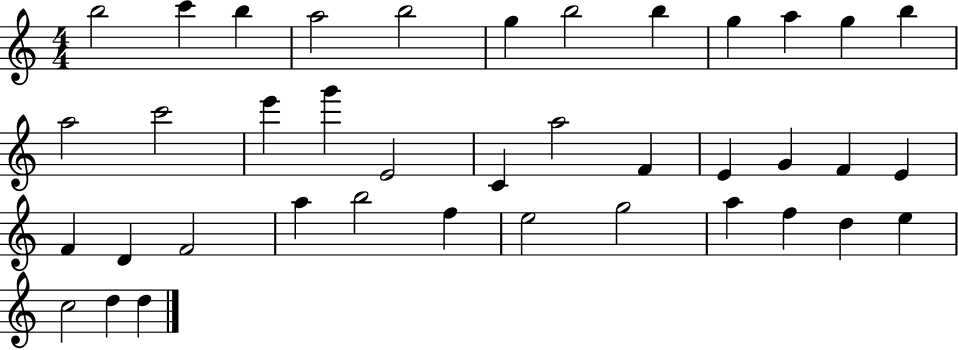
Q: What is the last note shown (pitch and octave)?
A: D5